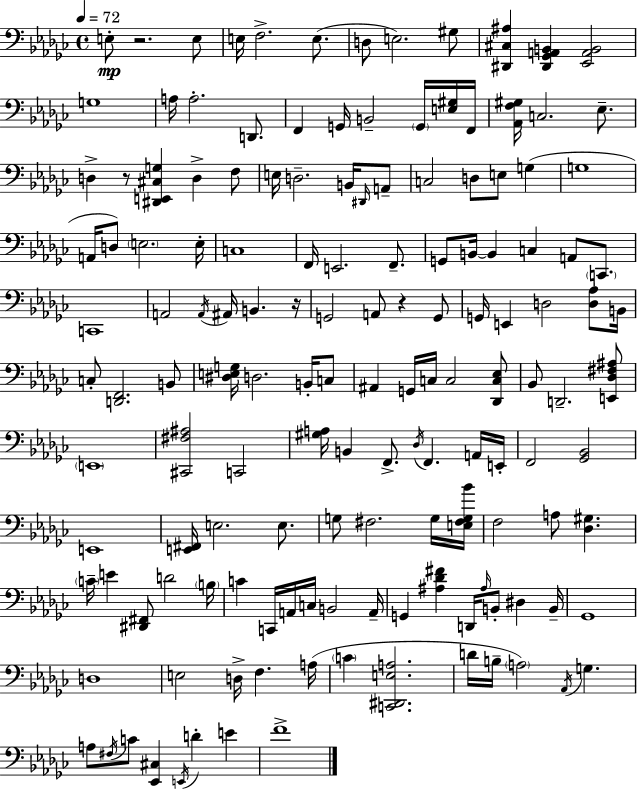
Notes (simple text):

E3/e R/h. E3/e E3/s F3/h. E3/e. D3/e E3/h. G#3/e [D#2,C#3,A#3]/q [D#2,Gb2,A2,B2]/q [Eb2,A2,B2]/h G3/w A3/s A3/h. D2/e. F2/q G2/s B2/h G2/s [E3,G#3]/s F2/s [Ab2,F3,G#3]/s C3/h. Eb3/e. D3/q R/e [D#2,E2,C#3,G3]/q D3/q F3/e E3/s D3/h. B2/s {D#2/s} A2/e C3/h D3/e E3/e G3/q G3/w A2/s D3/e E3/h. E3/s C3/w F2/s E2/h. F2/e. G2/e B2/s B2/q C3/q A2/e C2/e. C2/w A2/h {A2/s} A#2/s B2/q. R/s G2/h A2/e R/q G2/e G2/s E2/q D3/h [D3,Ab3]/e B2/s C3/e [D2,F2]/h. B2/e [D#3,E3,G3]/s D3/h. B2/s C3/e A#2/q G2/s C3/s C3/h [Db2,C3,Eb3]/e Bb2/e D2/h. [E2,Db3,F#3,A#3]/e E2/w [C#2,F#3,A#3]/h C2/h [G#3,A3]/s B2/q F2/e. {Db3/s} F2/q. A2/s E2/s F2/h [Gb2,Bb2]/h E2/w [E2,F#2]/s E3/h. E3/e. G3/e F#3/h. G3/s [E3,F#3,G3,Bb4]/s F3/h A3/e [Db3,G#3]/q. C4/s E4/q [D#2,F#2]/e D4/h B3/s C4/q C2/s A2/s C3/s B2/h A2/s G2/q [A#3,Db4,F#4]/q D2/s {A#3/s} B2/e D#3/q B2/s Gb2/w D3/w E3/h D3/s F3/q. A3/s C4/q [C2,D#2,E3,A3]/h. D4/s B3/s A3/h {Ab2/s} G3/q. A3/e {F#3/s} C4/e [Eb2,C#3]/q {E2/s} D4/q E4/q F4/w